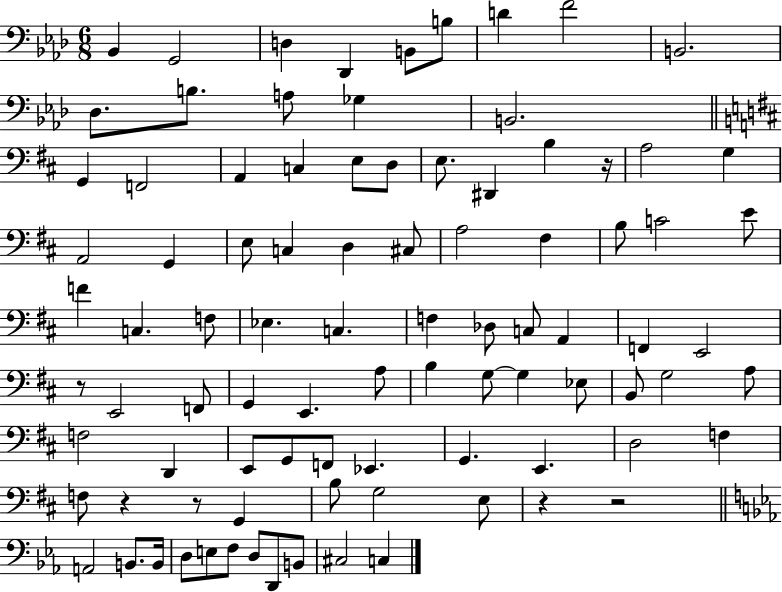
Bb2/q G2/h D3/q Db2/q B2/e B3/e D4/q F4/h B2/h. Db3/e. B3/e. A3/e Gb3/q B2/h. G2/q F2/h A2/q C3/q E3/e D3/e E3/e. D#2/q B3/q R/s A3/h G3/q A2/h G2/q E3/e C3/q D3/q C#3/e A3/h F#3/q B3/e C4/h E4/e F4/q C3/q. F3/e Eb3/q. C3/q. F3/q Db3/e C3/e A2/q F2/q E2/h R/e E2/h F2/e G2/q E2/q. A3/e B3/q G3/e G3/q Eb3/e B2/e G3/h A3/e F3/h D2/q E2/e G2/e F2/e Eb2/q. G2/q. E2/q. D3/h F3/q F3/e R/q R/e G2/q B3/e G3/h E3/e R/q R/h A2/h B2/e. B2/s D3/e E3/e F3/e D3/e D2/e B2/e C#3/h C3/q